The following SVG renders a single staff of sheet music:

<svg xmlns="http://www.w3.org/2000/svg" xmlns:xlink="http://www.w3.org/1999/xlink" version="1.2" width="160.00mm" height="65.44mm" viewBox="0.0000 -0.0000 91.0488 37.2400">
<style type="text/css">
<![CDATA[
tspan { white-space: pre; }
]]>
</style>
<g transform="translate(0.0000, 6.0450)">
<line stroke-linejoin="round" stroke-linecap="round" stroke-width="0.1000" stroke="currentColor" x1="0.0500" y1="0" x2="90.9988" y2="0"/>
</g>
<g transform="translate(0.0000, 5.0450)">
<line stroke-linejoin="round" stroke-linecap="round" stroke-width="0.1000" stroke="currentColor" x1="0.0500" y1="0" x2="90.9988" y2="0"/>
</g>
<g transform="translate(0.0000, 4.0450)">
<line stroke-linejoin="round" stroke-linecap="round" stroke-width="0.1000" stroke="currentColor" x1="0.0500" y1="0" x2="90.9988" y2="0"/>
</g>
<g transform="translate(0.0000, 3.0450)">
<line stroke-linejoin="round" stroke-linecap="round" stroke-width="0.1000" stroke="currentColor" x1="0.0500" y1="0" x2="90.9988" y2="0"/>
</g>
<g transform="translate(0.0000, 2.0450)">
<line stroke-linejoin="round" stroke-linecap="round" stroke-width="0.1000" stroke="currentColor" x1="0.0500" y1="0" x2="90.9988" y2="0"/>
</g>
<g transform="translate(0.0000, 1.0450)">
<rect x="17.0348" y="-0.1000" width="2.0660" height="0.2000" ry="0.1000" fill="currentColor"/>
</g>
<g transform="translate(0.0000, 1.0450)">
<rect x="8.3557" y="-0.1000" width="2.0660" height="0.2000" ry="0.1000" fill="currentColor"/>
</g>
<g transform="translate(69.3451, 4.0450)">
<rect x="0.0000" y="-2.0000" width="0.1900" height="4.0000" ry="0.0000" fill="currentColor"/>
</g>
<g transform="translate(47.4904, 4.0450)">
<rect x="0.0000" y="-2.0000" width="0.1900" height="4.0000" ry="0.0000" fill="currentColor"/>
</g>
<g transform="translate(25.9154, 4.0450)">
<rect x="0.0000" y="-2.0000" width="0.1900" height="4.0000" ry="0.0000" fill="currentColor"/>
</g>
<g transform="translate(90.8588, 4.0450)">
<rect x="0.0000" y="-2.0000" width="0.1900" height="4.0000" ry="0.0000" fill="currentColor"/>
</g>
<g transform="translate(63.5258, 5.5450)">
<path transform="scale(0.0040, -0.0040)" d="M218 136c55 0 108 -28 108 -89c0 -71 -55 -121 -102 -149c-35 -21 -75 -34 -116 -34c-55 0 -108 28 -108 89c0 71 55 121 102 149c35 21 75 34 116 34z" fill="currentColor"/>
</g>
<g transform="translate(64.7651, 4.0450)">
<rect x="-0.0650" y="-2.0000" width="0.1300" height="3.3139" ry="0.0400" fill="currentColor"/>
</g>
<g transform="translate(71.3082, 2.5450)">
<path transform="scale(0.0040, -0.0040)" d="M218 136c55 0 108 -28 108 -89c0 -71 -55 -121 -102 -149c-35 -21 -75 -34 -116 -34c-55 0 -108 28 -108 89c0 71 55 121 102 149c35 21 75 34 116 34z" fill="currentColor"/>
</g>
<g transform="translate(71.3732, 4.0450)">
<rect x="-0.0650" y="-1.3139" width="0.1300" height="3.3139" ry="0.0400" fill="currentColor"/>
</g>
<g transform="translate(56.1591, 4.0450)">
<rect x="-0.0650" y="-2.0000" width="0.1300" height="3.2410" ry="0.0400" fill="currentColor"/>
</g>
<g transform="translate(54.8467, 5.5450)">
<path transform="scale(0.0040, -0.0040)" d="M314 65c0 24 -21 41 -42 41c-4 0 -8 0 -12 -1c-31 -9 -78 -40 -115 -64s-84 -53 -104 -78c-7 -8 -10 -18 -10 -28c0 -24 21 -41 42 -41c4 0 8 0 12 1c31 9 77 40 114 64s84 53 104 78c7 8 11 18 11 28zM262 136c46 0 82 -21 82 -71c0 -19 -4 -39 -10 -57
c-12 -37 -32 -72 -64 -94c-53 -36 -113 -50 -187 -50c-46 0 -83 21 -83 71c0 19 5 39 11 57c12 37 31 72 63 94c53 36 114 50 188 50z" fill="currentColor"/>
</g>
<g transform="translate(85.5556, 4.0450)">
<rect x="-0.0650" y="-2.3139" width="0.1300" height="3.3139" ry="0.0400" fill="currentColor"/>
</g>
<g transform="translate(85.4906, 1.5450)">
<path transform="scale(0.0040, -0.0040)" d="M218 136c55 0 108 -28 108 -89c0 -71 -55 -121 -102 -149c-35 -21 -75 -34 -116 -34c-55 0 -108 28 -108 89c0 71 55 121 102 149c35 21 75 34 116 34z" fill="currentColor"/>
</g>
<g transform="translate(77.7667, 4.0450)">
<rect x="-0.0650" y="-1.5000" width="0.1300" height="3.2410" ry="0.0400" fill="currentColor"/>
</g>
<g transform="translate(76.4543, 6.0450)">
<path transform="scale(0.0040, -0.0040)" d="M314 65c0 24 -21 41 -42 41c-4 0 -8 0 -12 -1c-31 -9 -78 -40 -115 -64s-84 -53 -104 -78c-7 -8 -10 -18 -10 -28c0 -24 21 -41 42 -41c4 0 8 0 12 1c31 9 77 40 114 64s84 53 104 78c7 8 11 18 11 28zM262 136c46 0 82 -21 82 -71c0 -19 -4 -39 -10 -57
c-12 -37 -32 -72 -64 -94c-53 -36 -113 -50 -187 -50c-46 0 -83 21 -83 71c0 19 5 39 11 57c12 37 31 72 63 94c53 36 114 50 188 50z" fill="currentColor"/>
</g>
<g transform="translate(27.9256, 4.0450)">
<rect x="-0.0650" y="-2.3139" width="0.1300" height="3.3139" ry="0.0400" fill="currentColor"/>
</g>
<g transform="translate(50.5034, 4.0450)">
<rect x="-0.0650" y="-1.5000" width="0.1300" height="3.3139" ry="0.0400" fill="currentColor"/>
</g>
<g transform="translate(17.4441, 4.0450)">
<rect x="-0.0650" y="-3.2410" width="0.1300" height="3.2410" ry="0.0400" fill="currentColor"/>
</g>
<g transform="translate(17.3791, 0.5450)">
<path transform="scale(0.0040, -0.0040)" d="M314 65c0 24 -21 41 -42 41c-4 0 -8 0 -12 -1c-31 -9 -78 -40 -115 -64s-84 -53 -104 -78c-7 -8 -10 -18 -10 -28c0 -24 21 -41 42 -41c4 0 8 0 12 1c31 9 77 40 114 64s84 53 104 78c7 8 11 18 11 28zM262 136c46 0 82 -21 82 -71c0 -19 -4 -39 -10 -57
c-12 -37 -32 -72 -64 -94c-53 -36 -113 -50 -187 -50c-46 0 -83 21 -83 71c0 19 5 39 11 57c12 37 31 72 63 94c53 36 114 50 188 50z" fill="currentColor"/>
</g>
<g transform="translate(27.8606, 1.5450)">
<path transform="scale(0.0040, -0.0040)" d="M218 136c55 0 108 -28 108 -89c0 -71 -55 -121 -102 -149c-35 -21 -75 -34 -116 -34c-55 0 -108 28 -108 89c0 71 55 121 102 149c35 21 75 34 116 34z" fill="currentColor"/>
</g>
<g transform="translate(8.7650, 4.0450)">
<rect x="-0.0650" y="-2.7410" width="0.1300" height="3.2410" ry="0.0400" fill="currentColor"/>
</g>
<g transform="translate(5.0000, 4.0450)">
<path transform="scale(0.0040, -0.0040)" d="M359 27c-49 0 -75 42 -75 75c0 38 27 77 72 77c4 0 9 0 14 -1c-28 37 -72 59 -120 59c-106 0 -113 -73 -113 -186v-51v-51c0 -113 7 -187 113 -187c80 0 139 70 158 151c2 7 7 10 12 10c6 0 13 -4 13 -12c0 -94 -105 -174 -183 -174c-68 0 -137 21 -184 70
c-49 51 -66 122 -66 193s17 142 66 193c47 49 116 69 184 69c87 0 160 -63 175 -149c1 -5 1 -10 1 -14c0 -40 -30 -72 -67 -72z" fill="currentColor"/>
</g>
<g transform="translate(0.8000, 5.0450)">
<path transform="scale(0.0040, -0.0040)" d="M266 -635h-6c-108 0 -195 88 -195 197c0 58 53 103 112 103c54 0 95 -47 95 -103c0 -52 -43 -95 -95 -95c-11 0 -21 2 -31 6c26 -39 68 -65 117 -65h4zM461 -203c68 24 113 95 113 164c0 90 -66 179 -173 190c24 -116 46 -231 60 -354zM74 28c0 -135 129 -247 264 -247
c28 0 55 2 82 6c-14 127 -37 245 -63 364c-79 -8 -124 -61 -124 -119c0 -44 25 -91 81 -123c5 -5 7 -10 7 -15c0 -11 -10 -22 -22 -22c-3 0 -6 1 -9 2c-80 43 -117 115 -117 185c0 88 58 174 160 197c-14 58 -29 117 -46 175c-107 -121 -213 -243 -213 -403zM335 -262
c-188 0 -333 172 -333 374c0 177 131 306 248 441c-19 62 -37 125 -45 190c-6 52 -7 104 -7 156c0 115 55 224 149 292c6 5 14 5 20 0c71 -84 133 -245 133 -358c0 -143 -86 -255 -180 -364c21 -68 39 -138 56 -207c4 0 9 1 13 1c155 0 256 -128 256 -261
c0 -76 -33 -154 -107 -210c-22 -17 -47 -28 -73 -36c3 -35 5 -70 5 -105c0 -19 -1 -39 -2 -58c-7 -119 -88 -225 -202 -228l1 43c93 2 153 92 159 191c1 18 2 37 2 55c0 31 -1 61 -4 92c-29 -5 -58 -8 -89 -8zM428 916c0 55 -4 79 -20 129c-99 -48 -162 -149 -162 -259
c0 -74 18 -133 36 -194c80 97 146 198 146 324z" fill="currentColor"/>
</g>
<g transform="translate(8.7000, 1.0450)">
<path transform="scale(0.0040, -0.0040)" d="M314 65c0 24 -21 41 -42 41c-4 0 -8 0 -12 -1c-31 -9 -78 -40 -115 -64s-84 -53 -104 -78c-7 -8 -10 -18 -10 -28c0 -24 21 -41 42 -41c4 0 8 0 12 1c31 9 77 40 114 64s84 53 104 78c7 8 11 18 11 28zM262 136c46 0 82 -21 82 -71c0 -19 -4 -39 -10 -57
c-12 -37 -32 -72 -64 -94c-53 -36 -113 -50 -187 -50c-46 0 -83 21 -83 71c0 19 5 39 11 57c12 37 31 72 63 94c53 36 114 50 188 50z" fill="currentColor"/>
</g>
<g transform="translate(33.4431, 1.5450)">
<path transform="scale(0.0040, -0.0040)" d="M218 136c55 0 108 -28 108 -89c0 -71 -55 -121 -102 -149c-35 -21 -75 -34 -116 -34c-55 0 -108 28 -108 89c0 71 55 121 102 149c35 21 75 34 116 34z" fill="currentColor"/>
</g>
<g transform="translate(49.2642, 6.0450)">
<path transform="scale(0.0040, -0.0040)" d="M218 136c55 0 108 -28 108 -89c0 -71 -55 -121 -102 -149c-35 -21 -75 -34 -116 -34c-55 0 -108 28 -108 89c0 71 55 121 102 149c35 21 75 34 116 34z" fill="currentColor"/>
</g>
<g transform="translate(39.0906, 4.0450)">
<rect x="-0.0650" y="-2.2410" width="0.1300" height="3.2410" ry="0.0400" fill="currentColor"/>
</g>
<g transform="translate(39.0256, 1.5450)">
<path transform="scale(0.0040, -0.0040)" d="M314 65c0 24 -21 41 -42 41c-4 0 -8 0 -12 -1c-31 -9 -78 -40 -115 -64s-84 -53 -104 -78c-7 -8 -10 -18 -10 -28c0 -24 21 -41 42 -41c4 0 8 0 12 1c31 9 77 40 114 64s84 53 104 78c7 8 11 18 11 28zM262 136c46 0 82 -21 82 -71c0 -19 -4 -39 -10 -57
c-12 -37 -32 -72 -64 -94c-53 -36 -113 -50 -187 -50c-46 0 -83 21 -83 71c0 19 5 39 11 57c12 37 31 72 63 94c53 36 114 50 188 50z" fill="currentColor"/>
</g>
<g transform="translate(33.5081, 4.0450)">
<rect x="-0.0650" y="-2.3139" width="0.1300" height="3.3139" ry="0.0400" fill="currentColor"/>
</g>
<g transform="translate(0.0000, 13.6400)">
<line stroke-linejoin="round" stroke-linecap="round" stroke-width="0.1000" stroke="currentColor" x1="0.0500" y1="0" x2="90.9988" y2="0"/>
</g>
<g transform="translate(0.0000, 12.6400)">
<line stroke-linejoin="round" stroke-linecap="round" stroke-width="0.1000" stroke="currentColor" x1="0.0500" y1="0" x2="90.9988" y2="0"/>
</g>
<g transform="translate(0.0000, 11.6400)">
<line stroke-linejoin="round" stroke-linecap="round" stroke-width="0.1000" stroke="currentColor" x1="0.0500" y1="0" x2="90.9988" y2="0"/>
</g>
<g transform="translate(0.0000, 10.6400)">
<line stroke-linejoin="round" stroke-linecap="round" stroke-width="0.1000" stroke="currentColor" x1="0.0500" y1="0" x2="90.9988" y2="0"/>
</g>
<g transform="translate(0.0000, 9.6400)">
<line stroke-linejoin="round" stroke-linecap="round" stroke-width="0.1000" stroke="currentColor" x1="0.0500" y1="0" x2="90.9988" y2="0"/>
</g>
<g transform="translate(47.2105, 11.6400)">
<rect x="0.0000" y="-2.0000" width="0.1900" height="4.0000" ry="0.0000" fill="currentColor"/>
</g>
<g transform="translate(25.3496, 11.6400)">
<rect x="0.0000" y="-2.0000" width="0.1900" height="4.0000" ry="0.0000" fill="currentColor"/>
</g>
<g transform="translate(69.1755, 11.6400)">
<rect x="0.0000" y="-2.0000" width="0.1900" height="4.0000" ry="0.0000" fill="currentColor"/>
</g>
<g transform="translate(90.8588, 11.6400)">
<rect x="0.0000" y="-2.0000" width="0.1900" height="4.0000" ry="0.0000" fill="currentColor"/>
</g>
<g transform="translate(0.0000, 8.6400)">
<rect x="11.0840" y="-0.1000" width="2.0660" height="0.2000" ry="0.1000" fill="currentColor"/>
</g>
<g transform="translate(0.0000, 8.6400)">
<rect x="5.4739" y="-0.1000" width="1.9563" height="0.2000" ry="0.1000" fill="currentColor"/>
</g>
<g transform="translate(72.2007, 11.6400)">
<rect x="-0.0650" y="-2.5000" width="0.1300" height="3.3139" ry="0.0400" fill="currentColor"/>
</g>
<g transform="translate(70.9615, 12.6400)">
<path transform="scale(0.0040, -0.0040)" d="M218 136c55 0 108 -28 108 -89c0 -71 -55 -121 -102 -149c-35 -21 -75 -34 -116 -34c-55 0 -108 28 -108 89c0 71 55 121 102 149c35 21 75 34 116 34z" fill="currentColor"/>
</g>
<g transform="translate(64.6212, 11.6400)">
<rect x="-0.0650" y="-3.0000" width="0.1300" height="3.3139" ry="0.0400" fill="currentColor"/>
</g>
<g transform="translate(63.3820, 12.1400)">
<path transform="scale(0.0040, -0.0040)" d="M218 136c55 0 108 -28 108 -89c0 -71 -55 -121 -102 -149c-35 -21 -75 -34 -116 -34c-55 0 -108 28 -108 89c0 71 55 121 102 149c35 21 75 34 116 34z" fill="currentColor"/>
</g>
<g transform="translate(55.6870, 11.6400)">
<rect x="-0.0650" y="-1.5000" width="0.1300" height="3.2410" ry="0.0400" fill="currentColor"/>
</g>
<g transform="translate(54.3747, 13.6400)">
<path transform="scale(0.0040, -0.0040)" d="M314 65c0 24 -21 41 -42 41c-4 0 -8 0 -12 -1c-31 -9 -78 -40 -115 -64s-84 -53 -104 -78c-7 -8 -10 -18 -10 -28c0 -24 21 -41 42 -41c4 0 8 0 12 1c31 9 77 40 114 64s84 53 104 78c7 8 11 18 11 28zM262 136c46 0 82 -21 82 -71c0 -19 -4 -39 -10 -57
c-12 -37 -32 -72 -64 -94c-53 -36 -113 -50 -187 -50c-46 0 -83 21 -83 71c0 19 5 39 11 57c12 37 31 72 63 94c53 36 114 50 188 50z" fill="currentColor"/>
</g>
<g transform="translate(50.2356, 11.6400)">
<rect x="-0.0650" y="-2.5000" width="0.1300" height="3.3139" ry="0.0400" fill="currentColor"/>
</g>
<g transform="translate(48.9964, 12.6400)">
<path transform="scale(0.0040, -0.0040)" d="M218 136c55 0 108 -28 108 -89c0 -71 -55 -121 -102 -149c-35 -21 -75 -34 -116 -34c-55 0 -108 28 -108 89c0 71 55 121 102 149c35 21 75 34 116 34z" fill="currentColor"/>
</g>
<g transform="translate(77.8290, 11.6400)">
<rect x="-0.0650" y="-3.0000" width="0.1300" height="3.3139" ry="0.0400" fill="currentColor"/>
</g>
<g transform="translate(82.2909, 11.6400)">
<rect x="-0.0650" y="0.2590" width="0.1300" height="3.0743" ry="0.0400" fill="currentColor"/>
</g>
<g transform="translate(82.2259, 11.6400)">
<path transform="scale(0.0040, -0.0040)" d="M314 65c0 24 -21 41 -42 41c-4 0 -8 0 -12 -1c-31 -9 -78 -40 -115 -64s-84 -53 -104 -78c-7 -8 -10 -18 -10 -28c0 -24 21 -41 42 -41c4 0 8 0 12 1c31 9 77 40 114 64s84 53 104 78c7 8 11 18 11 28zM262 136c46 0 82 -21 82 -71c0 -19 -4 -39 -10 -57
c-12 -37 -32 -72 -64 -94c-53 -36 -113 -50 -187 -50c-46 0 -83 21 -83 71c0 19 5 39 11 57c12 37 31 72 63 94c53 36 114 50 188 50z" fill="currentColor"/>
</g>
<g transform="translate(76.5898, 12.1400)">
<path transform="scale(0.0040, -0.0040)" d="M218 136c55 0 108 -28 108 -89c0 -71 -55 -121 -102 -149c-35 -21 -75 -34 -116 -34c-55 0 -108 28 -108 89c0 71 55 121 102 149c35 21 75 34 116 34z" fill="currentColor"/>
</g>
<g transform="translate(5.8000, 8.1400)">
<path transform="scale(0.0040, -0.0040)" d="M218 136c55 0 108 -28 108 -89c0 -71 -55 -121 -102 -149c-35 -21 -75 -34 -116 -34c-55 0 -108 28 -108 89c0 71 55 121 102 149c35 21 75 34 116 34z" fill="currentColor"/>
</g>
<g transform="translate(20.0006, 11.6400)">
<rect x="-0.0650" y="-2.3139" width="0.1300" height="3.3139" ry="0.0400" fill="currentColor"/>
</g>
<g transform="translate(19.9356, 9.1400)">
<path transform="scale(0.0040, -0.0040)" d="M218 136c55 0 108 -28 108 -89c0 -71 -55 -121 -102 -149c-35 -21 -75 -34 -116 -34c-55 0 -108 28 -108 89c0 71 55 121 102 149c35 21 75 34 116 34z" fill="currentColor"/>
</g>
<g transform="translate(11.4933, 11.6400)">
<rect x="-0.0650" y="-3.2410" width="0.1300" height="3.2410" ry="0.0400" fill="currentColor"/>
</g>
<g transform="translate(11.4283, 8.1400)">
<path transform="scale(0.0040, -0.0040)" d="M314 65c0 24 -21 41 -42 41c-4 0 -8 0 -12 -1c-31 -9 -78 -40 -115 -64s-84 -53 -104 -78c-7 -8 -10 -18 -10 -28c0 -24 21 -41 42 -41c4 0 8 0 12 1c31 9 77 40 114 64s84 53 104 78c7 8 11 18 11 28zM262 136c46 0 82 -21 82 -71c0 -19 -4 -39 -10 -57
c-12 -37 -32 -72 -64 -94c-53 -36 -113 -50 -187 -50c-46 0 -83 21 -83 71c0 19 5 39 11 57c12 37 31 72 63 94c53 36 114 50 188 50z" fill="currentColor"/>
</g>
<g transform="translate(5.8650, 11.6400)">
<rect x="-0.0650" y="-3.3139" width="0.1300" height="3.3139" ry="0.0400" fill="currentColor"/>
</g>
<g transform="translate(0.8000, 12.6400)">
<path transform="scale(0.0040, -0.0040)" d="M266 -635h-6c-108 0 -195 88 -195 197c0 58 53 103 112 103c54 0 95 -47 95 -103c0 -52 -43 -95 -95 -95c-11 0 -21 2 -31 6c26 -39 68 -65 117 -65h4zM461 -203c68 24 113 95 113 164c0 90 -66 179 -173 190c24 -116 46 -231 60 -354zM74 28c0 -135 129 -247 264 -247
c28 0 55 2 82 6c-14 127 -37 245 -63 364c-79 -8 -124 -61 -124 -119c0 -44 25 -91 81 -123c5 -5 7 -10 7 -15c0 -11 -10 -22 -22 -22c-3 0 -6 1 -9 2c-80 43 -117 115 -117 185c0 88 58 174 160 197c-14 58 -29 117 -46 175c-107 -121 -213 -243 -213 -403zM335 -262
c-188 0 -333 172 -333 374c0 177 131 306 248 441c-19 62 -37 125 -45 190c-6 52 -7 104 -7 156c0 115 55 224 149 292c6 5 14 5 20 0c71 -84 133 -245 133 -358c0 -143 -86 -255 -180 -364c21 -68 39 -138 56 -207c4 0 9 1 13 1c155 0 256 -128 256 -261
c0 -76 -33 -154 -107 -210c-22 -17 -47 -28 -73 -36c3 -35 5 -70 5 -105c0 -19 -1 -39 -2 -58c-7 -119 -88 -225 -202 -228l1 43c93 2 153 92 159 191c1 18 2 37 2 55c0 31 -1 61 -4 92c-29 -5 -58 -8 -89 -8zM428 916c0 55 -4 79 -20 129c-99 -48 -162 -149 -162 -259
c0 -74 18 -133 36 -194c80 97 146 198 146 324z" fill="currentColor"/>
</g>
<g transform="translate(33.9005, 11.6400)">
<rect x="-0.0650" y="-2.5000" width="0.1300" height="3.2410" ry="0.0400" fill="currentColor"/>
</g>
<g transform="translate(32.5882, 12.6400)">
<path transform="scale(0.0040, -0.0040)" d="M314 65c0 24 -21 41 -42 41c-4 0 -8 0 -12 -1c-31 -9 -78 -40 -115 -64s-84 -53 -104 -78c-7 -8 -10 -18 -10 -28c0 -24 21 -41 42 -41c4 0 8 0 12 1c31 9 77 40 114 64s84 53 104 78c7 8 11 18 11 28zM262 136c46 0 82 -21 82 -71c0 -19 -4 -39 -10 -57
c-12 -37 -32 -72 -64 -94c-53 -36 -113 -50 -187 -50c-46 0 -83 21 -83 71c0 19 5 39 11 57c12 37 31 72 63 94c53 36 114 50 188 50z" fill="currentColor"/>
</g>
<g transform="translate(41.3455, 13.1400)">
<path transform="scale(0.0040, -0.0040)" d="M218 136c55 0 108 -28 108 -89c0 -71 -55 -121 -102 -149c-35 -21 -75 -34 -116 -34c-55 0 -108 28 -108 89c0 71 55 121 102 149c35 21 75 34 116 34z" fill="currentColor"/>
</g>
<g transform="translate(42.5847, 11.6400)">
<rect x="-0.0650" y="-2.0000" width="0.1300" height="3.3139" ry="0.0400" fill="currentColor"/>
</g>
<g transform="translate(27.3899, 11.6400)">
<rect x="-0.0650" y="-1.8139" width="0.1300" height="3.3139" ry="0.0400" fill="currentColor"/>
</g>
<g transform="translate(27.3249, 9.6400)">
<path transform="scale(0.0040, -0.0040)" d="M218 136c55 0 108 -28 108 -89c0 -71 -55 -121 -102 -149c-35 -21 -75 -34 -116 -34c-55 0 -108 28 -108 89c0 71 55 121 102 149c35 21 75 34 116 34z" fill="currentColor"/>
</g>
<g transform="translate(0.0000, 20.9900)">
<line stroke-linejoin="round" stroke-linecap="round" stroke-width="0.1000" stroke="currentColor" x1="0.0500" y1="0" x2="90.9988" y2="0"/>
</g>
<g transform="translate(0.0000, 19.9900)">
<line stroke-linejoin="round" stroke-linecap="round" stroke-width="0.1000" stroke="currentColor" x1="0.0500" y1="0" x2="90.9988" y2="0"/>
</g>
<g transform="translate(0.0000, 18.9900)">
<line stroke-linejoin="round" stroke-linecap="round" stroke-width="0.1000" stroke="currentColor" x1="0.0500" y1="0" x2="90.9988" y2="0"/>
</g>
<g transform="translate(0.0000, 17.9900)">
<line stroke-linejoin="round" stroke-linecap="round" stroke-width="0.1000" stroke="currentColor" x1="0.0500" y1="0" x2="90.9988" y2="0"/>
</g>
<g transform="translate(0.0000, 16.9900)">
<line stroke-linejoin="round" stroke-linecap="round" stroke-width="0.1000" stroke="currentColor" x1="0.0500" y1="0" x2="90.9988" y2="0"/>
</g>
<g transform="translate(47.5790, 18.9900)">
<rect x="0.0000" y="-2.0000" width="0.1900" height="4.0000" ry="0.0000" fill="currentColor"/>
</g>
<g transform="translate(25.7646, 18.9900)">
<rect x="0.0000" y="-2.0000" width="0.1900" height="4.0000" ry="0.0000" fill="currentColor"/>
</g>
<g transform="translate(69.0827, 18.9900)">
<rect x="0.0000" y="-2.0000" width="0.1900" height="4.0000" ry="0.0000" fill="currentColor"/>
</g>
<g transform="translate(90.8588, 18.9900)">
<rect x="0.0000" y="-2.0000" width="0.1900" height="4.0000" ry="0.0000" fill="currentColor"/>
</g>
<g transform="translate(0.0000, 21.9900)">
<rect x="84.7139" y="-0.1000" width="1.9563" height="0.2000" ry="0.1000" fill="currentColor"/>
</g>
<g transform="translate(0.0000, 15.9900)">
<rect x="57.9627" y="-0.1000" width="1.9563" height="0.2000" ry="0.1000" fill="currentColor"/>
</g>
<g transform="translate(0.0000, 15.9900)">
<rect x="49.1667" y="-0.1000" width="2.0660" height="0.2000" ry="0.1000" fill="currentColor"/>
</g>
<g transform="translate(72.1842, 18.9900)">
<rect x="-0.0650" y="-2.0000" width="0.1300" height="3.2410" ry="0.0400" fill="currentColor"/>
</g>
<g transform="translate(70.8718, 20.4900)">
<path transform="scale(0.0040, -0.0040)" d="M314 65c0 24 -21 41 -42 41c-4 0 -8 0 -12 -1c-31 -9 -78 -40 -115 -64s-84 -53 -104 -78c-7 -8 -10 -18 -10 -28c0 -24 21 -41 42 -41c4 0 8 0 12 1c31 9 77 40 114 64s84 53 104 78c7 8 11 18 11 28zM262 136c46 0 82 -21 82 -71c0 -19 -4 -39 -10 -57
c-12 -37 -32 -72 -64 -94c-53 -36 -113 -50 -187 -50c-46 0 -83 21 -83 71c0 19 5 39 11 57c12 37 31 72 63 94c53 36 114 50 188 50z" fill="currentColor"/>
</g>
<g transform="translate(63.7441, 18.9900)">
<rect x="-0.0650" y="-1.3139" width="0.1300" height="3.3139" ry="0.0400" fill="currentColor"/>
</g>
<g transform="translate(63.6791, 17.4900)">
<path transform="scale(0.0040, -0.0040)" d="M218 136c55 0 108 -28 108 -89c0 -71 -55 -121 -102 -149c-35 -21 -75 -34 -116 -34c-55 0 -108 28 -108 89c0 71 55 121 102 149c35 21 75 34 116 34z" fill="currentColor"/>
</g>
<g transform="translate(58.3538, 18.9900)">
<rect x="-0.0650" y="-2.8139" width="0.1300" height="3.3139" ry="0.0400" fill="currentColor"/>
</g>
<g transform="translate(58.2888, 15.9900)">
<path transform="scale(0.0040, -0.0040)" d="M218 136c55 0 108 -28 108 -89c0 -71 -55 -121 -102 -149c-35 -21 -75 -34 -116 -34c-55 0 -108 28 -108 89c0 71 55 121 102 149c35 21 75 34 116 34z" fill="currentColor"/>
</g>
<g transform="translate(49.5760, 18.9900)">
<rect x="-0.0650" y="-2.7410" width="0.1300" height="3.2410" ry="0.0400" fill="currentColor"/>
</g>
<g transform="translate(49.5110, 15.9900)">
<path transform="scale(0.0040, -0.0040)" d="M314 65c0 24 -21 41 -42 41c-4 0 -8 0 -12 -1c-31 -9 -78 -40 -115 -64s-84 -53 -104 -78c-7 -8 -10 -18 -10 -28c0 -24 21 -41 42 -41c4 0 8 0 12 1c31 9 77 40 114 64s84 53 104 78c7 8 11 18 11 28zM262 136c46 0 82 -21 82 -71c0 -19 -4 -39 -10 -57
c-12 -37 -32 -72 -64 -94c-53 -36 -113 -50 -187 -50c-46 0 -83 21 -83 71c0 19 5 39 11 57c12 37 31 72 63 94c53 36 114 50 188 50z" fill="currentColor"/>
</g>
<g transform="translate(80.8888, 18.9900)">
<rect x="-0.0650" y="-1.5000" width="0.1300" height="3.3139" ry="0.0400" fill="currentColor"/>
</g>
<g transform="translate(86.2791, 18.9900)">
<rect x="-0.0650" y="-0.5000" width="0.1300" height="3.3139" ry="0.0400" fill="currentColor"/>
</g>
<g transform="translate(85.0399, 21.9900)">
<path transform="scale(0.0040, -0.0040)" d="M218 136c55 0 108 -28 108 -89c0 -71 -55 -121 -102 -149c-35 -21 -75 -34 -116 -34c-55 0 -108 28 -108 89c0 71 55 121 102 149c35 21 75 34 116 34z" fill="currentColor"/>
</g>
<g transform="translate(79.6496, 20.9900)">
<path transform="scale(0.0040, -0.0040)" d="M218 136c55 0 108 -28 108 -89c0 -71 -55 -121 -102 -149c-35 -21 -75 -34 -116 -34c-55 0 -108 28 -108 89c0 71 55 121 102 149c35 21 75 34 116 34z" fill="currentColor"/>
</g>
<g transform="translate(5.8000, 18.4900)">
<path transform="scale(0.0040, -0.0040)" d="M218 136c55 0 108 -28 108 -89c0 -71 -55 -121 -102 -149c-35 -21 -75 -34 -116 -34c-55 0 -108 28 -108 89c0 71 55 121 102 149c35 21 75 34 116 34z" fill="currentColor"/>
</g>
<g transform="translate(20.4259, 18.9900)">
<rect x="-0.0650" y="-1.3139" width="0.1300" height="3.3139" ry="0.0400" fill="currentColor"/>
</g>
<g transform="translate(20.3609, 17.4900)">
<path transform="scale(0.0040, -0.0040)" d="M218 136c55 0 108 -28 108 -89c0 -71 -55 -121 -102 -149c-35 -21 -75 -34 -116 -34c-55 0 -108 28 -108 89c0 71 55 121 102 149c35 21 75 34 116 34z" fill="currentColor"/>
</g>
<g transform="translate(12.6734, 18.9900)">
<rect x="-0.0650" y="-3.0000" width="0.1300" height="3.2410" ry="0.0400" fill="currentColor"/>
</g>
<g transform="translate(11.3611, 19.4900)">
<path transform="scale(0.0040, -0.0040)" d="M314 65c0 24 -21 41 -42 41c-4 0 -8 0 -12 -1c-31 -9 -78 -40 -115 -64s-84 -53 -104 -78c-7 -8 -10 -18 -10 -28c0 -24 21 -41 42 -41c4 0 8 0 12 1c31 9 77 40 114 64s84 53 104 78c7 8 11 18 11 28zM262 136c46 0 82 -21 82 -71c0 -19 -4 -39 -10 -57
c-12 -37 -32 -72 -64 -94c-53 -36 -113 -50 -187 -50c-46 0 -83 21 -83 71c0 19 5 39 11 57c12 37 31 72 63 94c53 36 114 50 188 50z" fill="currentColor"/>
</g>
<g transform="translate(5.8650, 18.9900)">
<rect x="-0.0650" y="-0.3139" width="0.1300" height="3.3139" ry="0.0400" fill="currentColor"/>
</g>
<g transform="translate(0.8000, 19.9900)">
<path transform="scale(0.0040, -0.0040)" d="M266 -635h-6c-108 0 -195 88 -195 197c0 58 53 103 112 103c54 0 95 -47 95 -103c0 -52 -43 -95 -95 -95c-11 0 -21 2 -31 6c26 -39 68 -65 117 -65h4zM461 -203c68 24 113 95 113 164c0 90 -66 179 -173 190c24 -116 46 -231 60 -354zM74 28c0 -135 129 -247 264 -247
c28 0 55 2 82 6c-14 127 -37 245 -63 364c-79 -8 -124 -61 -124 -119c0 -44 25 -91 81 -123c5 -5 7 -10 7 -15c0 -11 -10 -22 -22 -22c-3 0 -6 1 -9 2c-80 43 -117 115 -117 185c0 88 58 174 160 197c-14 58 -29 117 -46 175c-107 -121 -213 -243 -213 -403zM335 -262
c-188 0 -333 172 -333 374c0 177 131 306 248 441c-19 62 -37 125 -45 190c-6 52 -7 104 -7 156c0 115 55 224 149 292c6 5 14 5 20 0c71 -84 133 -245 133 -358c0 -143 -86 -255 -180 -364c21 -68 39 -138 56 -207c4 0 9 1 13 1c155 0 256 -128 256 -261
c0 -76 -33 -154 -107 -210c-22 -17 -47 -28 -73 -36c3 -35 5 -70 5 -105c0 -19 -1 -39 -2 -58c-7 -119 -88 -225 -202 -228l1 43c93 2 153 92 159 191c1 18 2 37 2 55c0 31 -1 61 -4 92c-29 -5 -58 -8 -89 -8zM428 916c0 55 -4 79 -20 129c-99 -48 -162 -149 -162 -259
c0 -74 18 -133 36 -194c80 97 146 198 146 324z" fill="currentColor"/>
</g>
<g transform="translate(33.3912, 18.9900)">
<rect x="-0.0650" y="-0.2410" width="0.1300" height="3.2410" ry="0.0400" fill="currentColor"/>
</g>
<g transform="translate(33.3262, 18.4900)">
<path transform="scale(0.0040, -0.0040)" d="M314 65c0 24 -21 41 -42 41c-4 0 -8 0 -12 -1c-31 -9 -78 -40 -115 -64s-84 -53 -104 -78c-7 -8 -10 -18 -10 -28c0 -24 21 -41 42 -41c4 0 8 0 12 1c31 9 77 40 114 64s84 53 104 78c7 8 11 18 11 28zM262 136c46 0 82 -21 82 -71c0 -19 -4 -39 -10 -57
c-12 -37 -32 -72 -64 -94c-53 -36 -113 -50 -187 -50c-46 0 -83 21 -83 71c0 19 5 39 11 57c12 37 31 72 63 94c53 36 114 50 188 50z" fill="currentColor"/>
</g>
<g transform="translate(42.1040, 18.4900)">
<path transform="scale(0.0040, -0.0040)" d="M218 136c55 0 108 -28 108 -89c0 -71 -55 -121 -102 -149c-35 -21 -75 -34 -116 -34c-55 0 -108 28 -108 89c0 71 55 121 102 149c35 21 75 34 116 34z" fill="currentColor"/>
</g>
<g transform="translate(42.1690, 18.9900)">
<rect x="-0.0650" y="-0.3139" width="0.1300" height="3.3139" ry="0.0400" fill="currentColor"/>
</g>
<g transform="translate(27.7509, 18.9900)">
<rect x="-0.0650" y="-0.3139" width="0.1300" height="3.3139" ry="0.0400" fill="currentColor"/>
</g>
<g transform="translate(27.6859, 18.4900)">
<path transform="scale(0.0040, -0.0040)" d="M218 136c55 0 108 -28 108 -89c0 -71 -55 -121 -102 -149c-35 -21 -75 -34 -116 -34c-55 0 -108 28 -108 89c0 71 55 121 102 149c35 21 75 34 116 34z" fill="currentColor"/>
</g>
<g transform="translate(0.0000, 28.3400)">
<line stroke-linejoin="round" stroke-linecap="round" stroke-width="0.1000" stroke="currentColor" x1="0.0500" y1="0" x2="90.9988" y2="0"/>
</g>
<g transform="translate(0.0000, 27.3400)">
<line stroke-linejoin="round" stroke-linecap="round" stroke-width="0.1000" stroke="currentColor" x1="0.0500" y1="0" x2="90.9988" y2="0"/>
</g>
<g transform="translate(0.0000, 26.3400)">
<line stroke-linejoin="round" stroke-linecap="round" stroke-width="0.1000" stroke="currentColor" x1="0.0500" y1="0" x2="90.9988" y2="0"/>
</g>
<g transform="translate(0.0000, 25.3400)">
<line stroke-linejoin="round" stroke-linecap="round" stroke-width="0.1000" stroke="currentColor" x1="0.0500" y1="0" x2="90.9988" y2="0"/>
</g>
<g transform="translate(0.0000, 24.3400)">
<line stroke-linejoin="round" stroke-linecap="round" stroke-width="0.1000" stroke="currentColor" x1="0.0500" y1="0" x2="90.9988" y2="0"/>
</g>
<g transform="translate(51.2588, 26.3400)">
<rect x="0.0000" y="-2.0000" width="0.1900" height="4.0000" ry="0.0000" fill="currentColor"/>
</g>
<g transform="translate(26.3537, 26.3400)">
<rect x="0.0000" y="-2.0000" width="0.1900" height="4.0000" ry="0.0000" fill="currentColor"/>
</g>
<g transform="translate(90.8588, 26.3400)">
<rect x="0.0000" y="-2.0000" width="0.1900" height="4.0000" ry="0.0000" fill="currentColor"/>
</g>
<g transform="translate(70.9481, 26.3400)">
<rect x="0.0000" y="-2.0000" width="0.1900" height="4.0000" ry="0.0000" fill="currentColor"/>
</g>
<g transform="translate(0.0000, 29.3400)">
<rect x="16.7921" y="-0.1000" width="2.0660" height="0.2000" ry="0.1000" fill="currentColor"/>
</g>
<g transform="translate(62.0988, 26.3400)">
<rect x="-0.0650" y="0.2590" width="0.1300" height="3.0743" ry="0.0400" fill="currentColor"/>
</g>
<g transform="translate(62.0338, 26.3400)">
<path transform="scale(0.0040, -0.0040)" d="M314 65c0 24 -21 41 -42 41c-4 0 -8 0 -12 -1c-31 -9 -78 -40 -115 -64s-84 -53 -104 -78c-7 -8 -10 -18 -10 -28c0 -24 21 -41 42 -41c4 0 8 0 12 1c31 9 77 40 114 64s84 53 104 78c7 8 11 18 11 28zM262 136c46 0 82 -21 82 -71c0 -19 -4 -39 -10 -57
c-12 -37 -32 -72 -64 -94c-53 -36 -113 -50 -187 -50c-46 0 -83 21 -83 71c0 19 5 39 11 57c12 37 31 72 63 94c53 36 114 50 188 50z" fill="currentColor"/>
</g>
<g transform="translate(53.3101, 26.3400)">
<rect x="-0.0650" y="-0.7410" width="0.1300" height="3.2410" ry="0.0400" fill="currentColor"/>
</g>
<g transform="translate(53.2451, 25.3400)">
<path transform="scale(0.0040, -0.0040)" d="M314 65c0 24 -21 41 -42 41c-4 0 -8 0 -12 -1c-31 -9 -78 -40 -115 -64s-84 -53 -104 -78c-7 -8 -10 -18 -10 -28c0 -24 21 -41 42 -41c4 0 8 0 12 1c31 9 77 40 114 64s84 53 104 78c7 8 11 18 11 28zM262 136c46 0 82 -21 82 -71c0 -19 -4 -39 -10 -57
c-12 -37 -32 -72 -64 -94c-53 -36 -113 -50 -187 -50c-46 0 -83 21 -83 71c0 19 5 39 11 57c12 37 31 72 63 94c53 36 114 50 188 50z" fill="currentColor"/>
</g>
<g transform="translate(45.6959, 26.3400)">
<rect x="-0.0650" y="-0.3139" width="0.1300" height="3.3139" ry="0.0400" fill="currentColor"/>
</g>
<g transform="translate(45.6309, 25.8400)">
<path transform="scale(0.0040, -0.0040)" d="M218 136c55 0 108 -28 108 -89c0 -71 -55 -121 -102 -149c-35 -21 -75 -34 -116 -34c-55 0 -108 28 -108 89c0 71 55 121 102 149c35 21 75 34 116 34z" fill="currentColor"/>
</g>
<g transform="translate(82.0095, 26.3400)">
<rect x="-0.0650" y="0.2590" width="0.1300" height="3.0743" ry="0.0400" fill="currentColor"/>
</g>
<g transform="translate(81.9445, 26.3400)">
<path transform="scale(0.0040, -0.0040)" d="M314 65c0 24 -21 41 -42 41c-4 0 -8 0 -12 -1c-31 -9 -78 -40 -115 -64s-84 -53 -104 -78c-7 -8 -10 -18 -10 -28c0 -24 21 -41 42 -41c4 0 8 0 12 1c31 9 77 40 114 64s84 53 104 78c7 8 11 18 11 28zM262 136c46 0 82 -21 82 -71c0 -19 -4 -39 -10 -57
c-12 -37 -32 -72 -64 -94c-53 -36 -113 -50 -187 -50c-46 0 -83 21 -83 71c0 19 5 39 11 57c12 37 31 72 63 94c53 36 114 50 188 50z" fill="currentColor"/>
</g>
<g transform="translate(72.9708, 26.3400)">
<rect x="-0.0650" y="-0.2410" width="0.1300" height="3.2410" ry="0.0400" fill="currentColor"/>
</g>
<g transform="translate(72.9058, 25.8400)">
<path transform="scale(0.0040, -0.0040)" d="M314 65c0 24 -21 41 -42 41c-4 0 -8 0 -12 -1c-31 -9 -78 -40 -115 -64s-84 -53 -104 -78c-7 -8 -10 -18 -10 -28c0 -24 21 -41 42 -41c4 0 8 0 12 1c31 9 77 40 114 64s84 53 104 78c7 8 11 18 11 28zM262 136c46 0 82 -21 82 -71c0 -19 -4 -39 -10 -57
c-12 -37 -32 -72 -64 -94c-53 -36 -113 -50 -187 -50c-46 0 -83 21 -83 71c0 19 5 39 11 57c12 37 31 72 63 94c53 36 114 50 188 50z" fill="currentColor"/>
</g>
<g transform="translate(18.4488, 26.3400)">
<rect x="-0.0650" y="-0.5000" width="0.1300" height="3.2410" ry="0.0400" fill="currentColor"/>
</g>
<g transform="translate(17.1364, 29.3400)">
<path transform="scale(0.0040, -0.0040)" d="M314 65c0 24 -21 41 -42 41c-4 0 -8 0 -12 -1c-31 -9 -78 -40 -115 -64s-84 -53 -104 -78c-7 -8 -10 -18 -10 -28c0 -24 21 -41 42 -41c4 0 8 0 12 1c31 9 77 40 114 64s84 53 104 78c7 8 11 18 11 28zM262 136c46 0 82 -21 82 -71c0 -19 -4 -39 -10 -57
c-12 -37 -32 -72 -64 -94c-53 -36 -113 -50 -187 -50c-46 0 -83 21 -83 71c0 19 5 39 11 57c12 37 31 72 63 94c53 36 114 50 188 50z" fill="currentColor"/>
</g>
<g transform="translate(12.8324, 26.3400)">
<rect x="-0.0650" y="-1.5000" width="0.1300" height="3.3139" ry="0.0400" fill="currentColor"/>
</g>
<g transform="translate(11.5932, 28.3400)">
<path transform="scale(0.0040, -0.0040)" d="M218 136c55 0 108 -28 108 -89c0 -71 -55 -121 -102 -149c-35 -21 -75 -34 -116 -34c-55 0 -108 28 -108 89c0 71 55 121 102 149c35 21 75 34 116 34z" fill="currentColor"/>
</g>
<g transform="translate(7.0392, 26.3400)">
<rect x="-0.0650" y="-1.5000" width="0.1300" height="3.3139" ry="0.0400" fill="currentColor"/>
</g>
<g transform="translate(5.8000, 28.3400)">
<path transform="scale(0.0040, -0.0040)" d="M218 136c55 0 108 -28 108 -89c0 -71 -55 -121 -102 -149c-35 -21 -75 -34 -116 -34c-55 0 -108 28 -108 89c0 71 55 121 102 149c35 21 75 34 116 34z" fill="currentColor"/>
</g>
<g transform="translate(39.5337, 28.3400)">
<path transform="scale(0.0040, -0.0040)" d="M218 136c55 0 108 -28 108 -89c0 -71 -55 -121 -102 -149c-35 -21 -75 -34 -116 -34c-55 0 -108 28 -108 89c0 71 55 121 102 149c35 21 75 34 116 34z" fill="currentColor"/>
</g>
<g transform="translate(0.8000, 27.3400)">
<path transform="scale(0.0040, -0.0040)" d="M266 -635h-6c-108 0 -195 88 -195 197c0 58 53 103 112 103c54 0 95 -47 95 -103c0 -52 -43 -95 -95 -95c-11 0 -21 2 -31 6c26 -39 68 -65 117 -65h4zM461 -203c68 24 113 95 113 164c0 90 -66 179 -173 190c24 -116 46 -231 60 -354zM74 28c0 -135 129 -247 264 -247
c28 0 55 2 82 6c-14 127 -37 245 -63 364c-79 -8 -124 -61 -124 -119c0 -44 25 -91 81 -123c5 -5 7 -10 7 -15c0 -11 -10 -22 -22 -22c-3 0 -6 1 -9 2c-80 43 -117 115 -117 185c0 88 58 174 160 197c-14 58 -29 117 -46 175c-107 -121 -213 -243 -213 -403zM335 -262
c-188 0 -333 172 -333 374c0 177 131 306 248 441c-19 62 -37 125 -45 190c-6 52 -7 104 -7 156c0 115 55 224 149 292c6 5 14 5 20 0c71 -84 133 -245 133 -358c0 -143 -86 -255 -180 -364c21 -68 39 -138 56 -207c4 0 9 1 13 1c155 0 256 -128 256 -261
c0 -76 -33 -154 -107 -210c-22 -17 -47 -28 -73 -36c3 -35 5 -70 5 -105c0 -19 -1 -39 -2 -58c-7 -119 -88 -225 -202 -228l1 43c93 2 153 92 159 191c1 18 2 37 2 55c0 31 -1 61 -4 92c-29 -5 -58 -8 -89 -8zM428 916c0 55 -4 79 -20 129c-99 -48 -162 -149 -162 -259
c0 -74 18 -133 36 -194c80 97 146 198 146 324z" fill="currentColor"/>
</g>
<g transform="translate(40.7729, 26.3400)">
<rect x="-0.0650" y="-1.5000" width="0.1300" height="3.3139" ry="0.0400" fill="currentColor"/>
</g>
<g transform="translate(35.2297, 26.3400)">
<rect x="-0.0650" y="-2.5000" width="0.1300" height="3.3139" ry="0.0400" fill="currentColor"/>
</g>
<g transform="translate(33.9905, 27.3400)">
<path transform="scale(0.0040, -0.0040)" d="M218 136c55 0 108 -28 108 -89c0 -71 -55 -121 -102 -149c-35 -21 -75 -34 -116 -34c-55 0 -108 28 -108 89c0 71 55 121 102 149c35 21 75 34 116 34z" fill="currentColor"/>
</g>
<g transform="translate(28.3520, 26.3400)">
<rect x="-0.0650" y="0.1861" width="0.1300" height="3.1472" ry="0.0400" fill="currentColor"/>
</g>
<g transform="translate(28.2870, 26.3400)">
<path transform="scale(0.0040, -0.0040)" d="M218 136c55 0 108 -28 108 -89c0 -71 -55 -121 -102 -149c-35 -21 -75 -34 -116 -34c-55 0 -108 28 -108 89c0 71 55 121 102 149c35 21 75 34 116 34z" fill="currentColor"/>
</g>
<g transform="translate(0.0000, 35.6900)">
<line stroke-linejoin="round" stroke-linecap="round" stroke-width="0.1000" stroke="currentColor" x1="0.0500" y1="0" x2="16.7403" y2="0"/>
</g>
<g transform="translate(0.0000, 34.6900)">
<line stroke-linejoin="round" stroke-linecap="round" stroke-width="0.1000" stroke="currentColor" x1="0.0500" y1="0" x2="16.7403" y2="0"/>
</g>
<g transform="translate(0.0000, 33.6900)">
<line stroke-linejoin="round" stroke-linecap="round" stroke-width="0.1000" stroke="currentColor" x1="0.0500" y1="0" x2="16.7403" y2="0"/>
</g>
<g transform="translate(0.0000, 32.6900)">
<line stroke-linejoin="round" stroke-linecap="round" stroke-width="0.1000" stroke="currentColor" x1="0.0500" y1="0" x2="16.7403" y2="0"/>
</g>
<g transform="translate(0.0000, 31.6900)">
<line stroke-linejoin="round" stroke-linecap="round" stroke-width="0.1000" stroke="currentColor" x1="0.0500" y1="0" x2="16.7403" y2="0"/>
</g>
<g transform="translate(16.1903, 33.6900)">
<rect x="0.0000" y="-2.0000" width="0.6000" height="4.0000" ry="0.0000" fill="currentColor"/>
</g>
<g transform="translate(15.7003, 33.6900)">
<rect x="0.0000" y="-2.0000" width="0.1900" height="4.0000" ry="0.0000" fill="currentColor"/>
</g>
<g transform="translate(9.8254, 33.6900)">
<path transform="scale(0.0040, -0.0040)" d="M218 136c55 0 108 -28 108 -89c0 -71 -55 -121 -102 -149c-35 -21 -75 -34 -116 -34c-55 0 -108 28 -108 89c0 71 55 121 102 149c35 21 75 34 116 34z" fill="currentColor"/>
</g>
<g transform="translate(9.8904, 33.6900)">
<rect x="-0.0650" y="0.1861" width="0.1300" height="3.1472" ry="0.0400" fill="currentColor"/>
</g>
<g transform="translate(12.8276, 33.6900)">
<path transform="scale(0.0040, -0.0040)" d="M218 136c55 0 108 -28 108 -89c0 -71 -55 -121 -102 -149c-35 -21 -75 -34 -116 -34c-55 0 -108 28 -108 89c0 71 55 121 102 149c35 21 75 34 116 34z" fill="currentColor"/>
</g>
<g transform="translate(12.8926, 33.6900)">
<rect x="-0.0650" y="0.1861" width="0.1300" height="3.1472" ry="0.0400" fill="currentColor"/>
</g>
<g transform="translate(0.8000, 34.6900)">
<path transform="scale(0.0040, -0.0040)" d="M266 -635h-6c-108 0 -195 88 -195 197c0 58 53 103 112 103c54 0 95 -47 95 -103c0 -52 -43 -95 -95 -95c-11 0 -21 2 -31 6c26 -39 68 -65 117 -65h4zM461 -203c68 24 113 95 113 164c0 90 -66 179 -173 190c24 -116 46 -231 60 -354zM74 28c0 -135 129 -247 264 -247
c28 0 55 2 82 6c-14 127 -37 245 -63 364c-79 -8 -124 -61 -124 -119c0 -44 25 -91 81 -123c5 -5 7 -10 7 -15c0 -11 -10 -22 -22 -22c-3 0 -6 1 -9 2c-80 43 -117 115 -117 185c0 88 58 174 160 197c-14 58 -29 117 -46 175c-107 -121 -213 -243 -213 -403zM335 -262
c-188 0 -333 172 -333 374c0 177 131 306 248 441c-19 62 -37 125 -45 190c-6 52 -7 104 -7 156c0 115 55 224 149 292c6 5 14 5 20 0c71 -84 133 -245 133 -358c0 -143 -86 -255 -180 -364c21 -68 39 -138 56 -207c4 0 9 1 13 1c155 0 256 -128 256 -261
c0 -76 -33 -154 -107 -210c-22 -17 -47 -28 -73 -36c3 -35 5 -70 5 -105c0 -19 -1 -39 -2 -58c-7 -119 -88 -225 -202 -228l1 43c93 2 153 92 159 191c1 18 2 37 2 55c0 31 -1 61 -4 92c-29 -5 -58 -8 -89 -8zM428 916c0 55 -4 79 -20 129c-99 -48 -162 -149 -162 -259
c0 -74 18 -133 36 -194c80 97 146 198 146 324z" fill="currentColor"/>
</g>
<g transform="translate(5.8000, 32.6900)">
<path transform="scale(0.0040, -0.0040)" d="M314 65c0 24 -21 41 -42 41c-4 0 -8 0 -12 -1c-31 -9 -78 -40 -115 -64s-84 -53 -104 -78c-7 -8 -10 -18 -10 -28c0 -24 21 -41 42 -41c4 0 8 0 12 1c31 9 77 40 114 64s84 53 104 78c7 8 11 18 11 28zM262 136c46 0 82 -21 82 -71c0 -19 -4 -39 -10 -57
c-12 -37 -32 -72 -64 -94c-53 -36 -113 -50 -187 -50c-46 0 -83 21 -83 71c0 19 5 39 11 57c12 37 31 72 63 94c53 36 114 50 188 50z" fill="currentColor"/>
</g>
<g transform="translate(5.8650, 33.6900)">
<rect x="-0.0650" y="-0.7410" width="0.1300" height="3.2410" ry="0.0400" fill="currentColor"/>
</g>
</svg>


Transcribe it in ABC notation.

X:1
T:
M:C
L:1/8
K:C
a4 b4 | g2 g2 g4 | E2 F4 F2 | e2 E4 g2 |
b2 b4 g2 | f2 G4 F2 | G2 E4 A2 | G2 A2 B4 |
c2 A4 e2 | c2 c4 c2 | a4 a2 e2 | F4 E2 C2 |
E2 E2 C4 | B2 G2 E2 c2 | d4 B4 | c4 B4 |
d4 B2 B2 |]